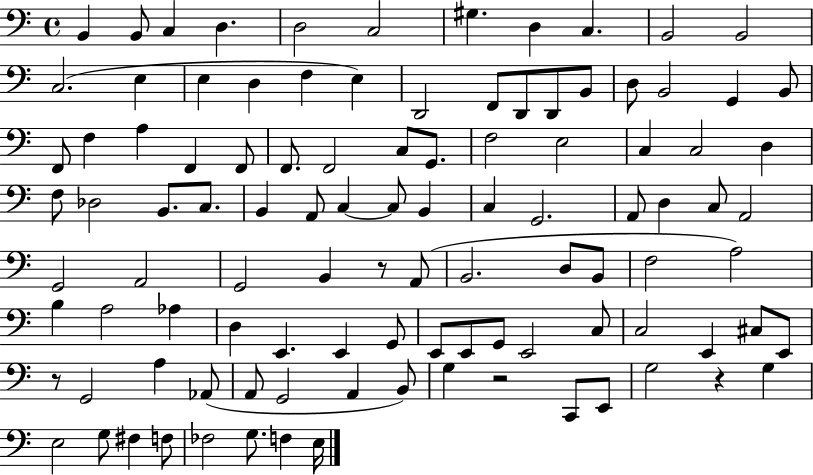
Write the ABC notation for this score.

X:1
T:
M:C
L:1/8
K:C clef=bass
B,,2 B,, C,2 D,3 | D,4 C,4 | ^G,3 D,2 C,3 | B,,4 B,,4 |
(C,6 E,2 | E,2 D,2 F,2 E,2) | D,,4 F,, D,, D,, B,, | D, B,,4 G,,2 B,, |
F,, F,2 A,2 F,,2 F,, | F,,3/2 F,,4 C, G,,3/2 | F,4 E,4 | C,2 C,4 D,2 |
F, _D,4 B,,3/2 C,3/2 | B,,2 A,, C,2- C, B,,2 | C,2 G,,6 | A,, D,2 C, A,,4 |
G,,4 A,,4 | G,,4 B,,2 z (A,, | B,,6 D, B,, | F,4 A,4) |
B,2 A,4 _A,2 | D,2 E,,3 E,,2 G,, | E,, E,, G,, E,,4 C, | C,4 E,,2 ^C, E,, |
z G,,4 A,2 (_A,, | A,, G,,4 A,,2 B,,) | G,2 z4 C,, E,, | G,4 z2 G,2 |
E,4 G, ^F,2 =F, | _F,4 G,3/2 =F,2 E,/2 |]